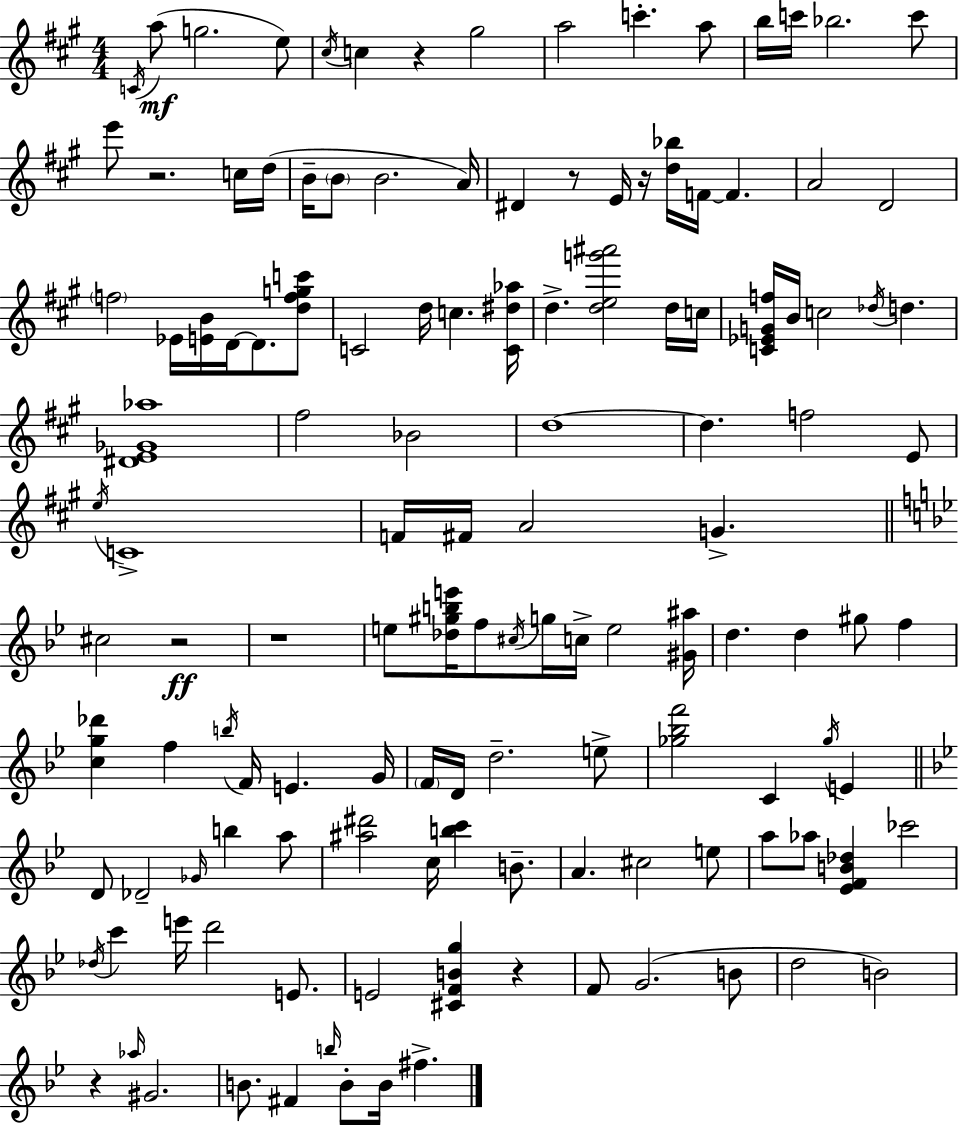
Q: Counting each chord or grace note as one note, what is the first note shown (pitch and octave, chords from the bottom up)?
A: C4